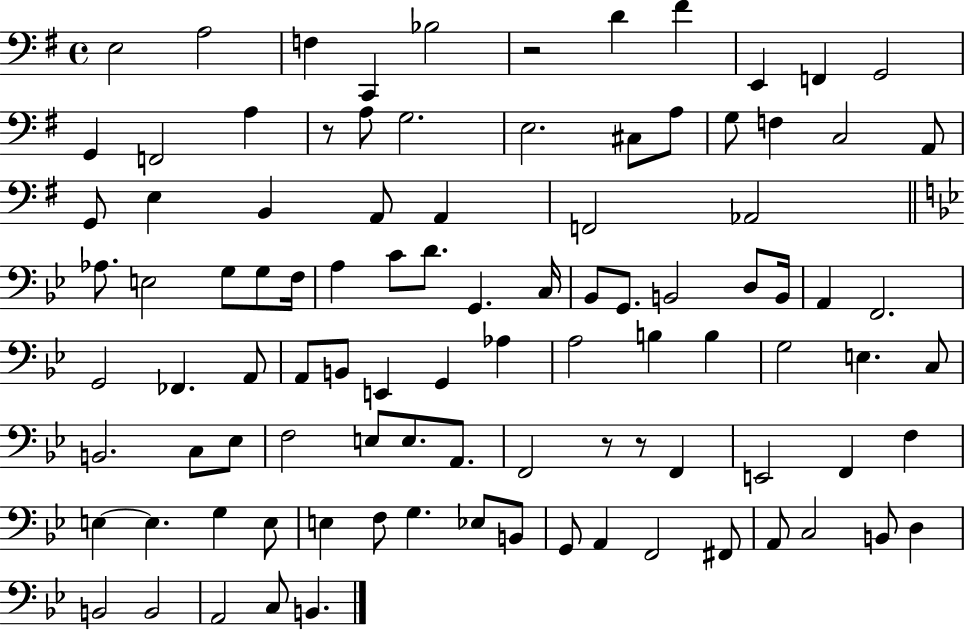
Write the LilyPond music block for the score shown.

{
  \clef bass
  \time 4/4
  \defaultTimeSignature
  \key g \major
  e2 a2 | f4 c,4 bes2 | r2 d'4 fis'4 | e,4 f,4 g,2 | \break g,4 f,2 a4 | r8 a8 g2. | e2. cis8 a8 | g8 f4 c2 a,8 | \break g,8 e4 b,4 a,8 a,4 | f,2 aes,2 | \bar "||" \break \key g \minor aes8. e2 g8 g8 f16 | a4 c'8 d'8. g,4. c16 | bes,8 g,8. b,2 d8 b,16 | a,4 f,2. | \break g,2 fes,4. a,8 | a,8 b,8 e,4 g,4 aes4 | a2 b4 b4 | g2 e4. c8 | \break b,2. c8 ees8 | f2 e8 e8. a,8. | f,2 r8 r8 f,4 | e,2 f,4 f4 | \break e4~ e4. g4 e8 | e4 f8 g4. ees8 b,8 | g,8 a,4 f,2 fis,8 | a,8 c2 b,8 d4 | \break b,2 b,2 | a,2 c8 b,4. | \bar "|."
}